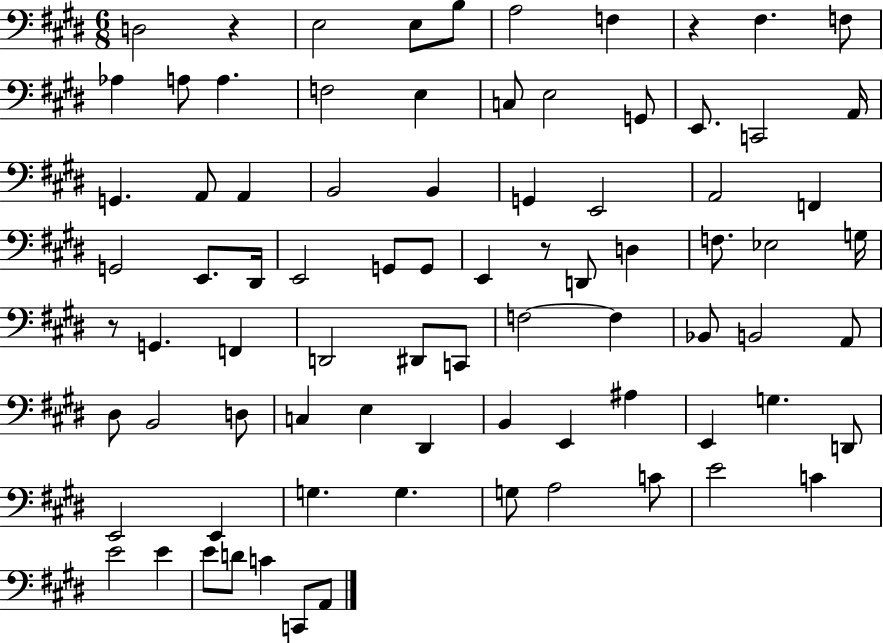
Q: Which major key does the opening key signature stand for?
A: E major